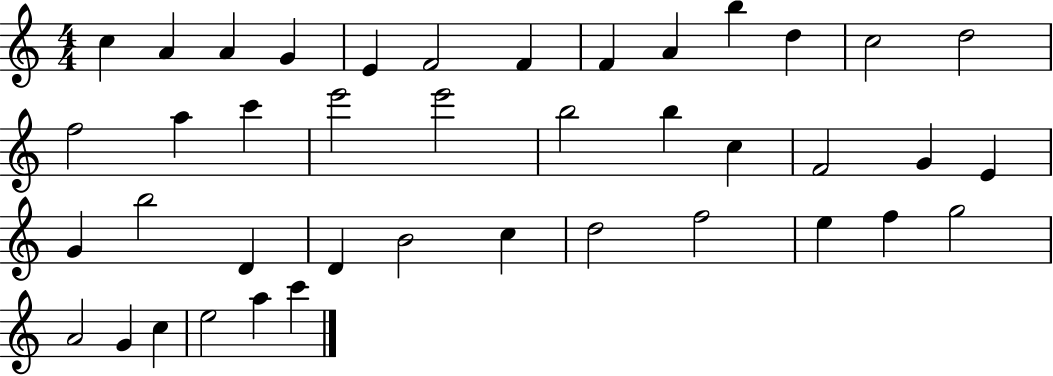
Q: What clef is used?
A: treble